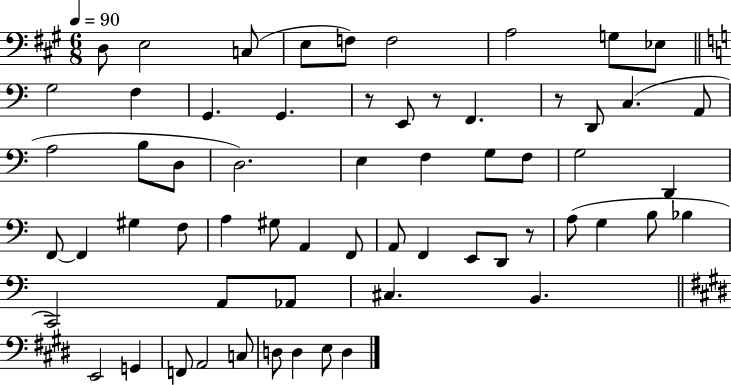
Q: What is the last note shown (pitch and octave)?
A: D3